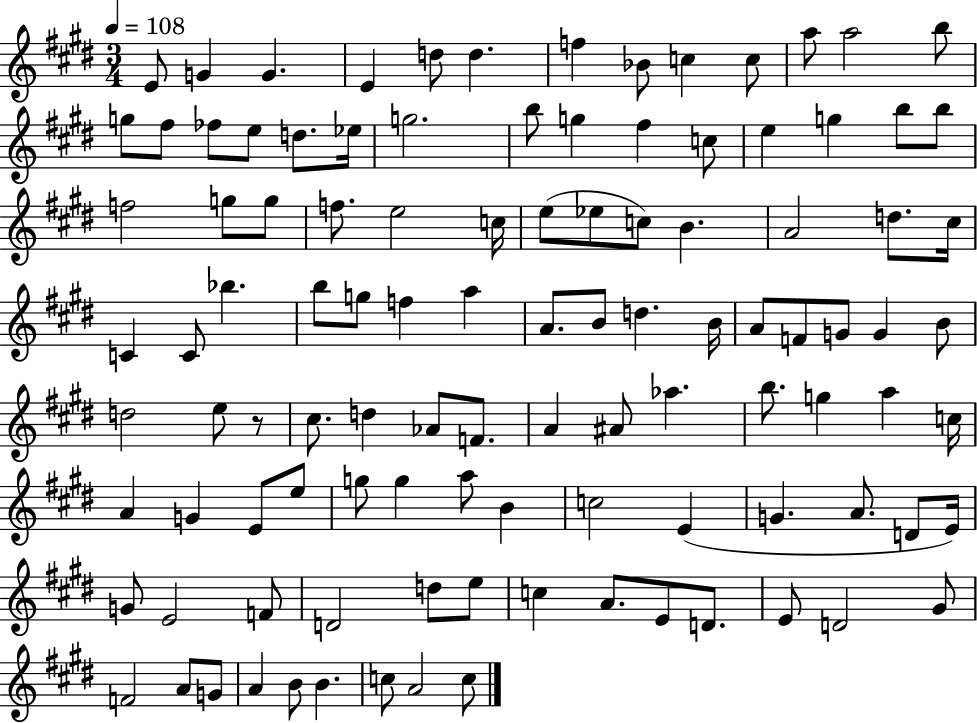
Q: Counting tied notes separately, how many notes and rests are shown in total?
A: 107